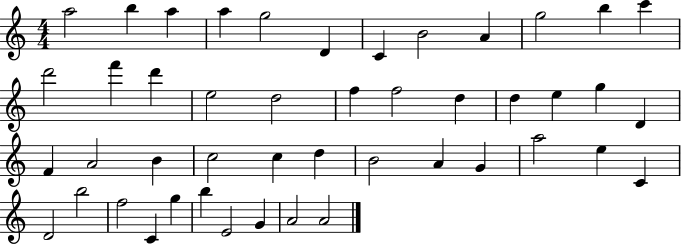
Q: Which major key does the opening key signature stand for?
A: C major